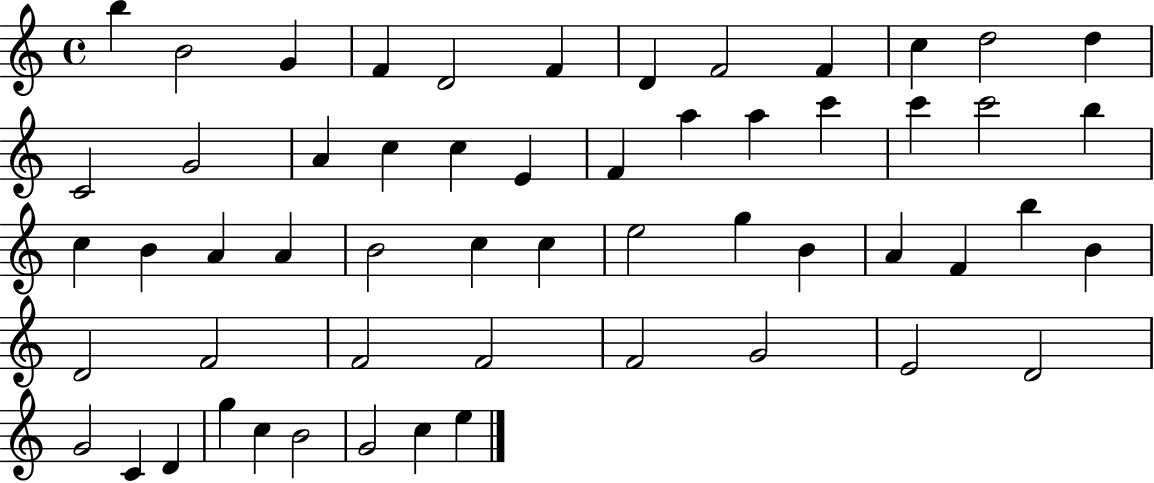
B5/q B4/h G4/q F4/q D4/h F4/q D4/q F4/h F4/q C5/q D5/h D5/q C4/h G4/h A4/q C5/q C5/q E4/q F4/q A5/q A5/q C6/q C6/q C6/h B5/q C5/q B4/q A4/q A4/q B4/h C5/q C5/q E5/h G5/q B4/q A4/q F4/q B5/q B4/q D4/h F4/h F4/h F4/h F4/h G4/h E4/h D4/h G4/h C4/q D4/q G5/q C5/q B4/h G4/h C5/q E5/q